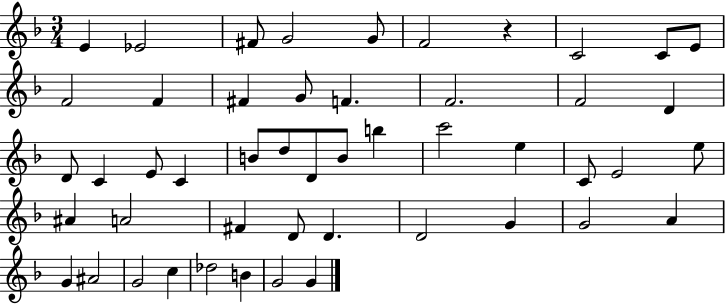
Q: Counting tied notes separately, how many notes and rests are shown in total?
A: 49